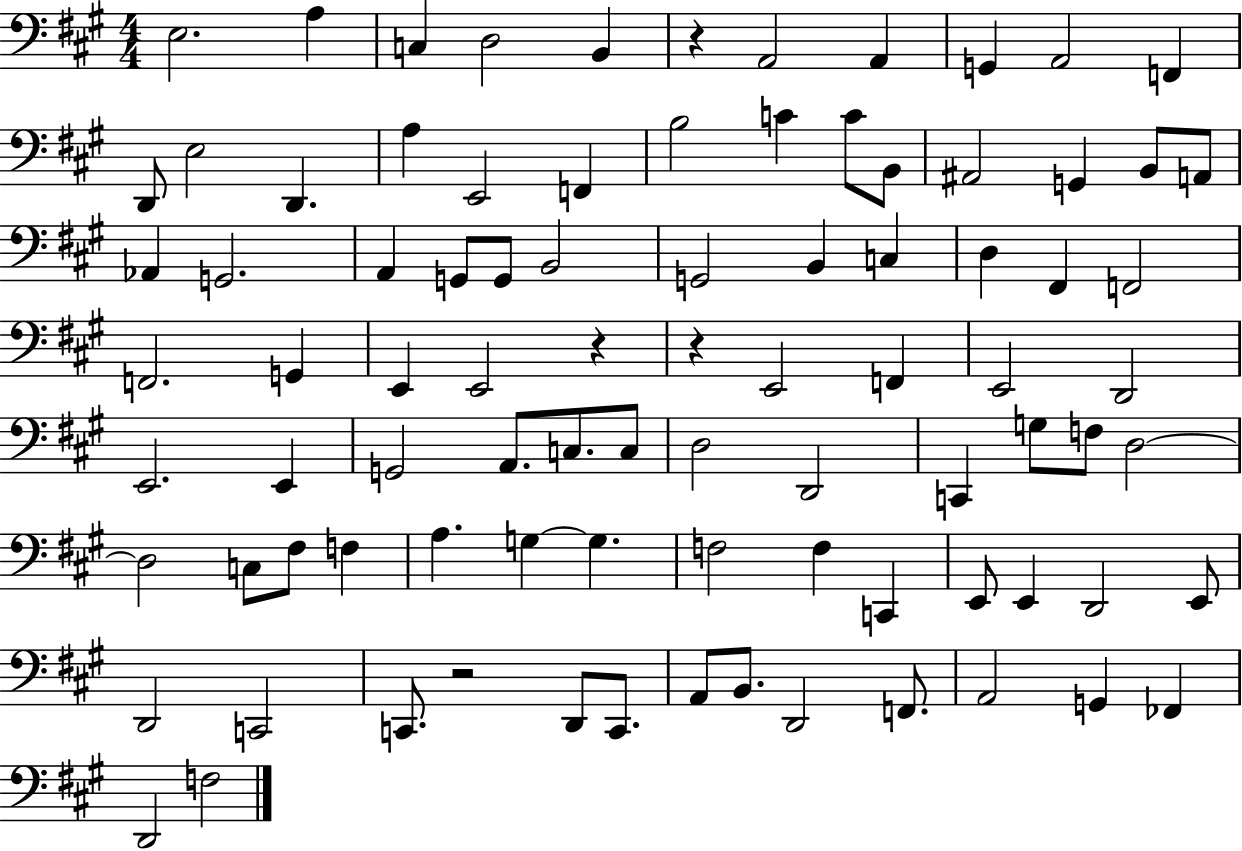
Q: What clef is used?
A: bass